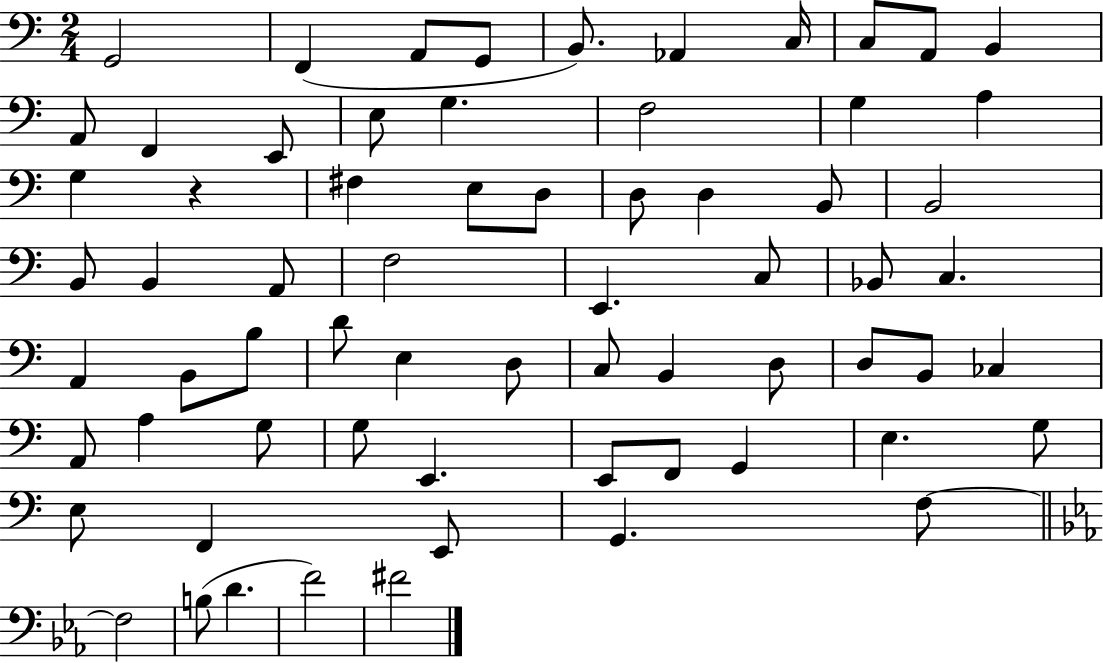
{
  \clef bass
  \numericTimeSignature
  \time 2/4
  \key c \major
  g,2 | f,4( a,8 g,8 | b,8.) aes,4 c16 | c8 a,8 b,4 | \break a,8 f,4 e,8 | e8 g4. | f2 | g4 a4 | \break g4 r4 | fis4 e8 d8 | d8 d4 b,8 | b,2 | \break b,8 b,4 a,8 | f2 | e,4. c8 | bes,8 c4. | \break a,4 b,8 b8 | d'8 e4 d8 | c8 b,4 d8 | d8 b,8 ces4 | \break a,8 a4 g8 | g8 e,4. | e,8 f,8 g,4 | e4. g8 | \break e8 f,4 e,8 | g,4. f8~ | \bar "||" \break \key c \minor f2 | b8( d'4. | f'2) | fis'2 | \break \bar "|."
}